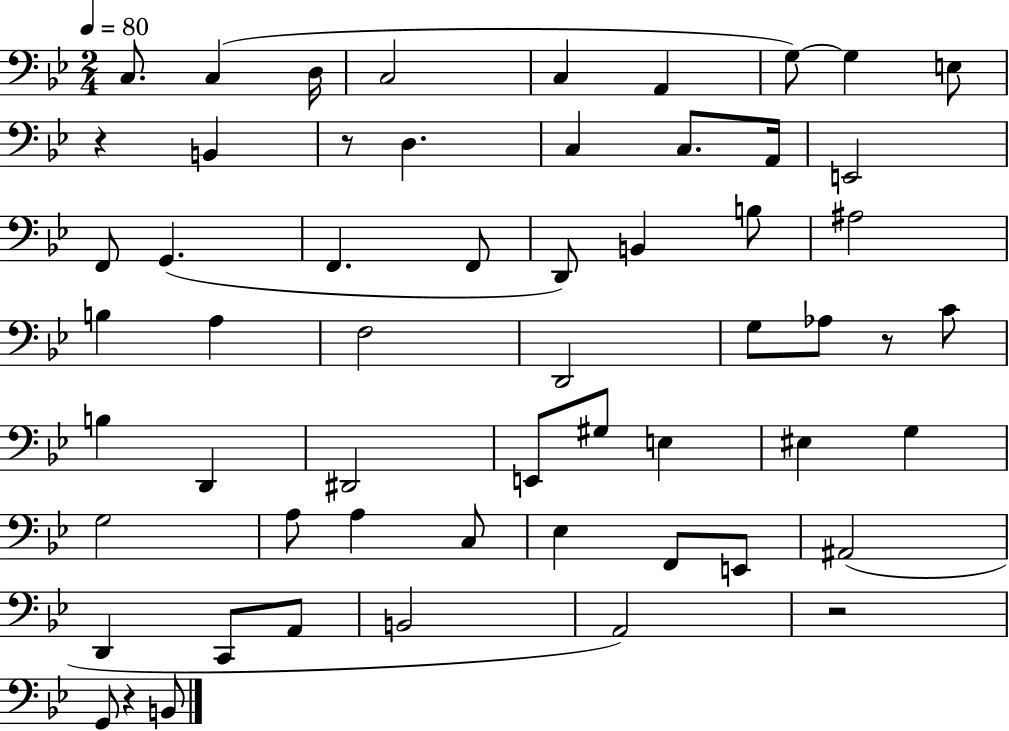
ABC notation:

X:1
T:
M:2/4
L:1/8
Q:1/4=80
K:Bb clef=bass
C,3/2 (C,2 D,/2 | C,4 | C,2 A,,2 | G,-) G,2 =E, |
z2 =B,,2 | z D,3 | C,2 C,3/2 A,,/2 | =E,,4 |
F,, (G,,3 | F,,3 F,, | D,,) =B,,2 =B, | ^A,4 |
=B,2 A,2 | F,4 | D,,4 | G, _A, z C |
=B,2 D,,2 | ^D,,4 | =E,, ^G, =E,2 | ^E,2 G,2 |
G,4 | A, A,2 C, | E,2 F,, =E,, | (^A,,4 |
D,,2 C,, A,, | =B,,4 | A,,4) | z4 |
G,, z2 =B,, |]